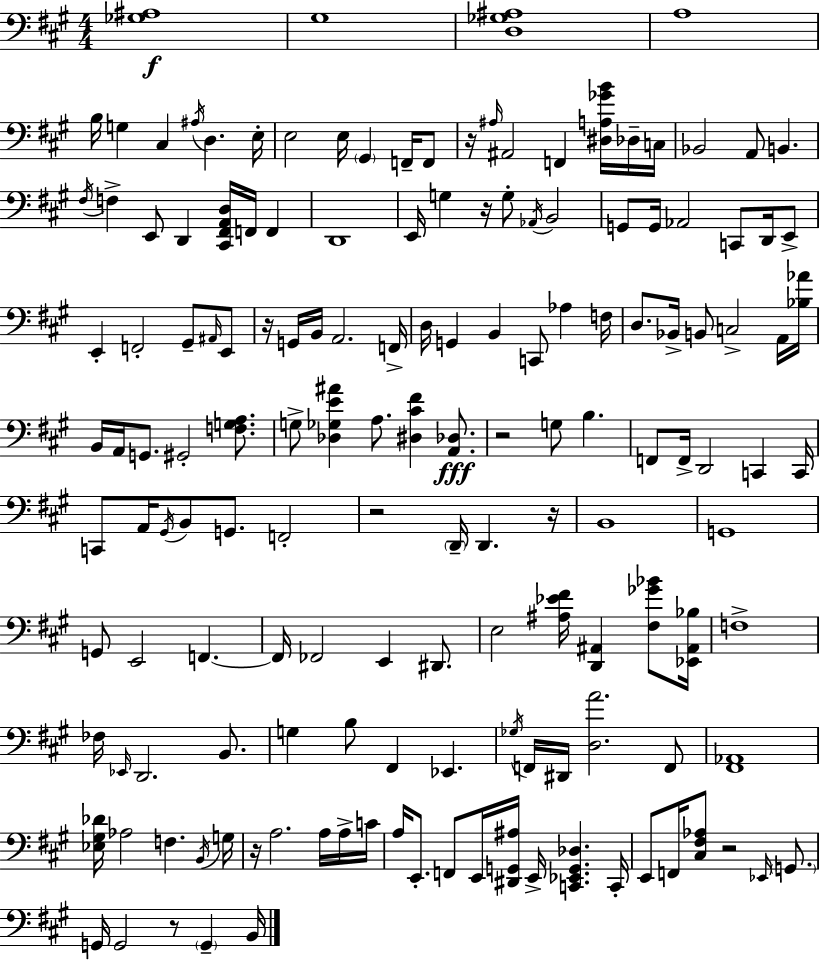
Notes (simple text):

[Gb3,A#3]/w G#3/w [D3,Gb3,A#3]/w A3/w B3/s G3/q C#3/q {A#3/s} D3/q. E3/s E3/h E3/s G#2/q F2/s F2/e R/s {A#3/s} A#2/h F2/q [D#3,A3,Gb4,B4]/s Db3/s C3/s Bb2/h A2/e B2/q. {F#3/s} F3/q E2/e D2/q [C#2,F#2,A2,D3]/s F2/s F2/q D2/w E2/s G3/q R/s G3/e {Ab2/s} B2/h G2/e G2/s Ab2/h C2/e D2/s E2/e E2/q F2/h G#2/e {A#2/s} E2/e R/s G2/s B2/s A2/h. F2/s D3/s G2/q B2/q C2/e Ab3/q F3/s D3/e. Bb2/s B2/e C3/h A2/s [Bb3,Ab4]/s B2/s A2/s G2/e. G#2/h [F3,G3,A3]/e. G3/e [Db3,Gb3,E4,A#4]/q A3/e. [D#3,C#4,F#4]/q [A2,Db3]/e. R/h G3/e B3/q. F2/e F2/s D2/h C2/q C2/s C2/e A2/s {G#2/s} B2/e G2/e. F2/h R/h D2/s D2/q. R/s B2/w G2/w G2/e E2/h F2/q. F2/s Fb2/h E2/q D#2/e. E3/h [A#3,Eb4,F#4]/s [D2,A#2]/q [F#3,Gb4,Bb4]/e [Eb2,A#2,Bb3]/s F3/w Fb3/s {Eb2/s} D2/h. B2/e. G3/q B3/e F#2/q Eb2/q. {Gb3/s} F2/s D#2/s [D3,A4]/h. F2/e [F#2,Ab2]/w [Eb3,G#3,Db4]/s Ab3/h F3/q. {B2/s} G3/s R/s A3/h. A3/s A3/s C4/s A3/s E2/e. F2/e E2/s [D#2,G2,A#3]/s E2/s [C2,Eb2,G2,Db3]/q. C2/s E2/e F2/s [C#3,F#3,Ab3]/e R/h {Eb2/s} G2/e. G2/s G2/h R/e G2/q B2/s